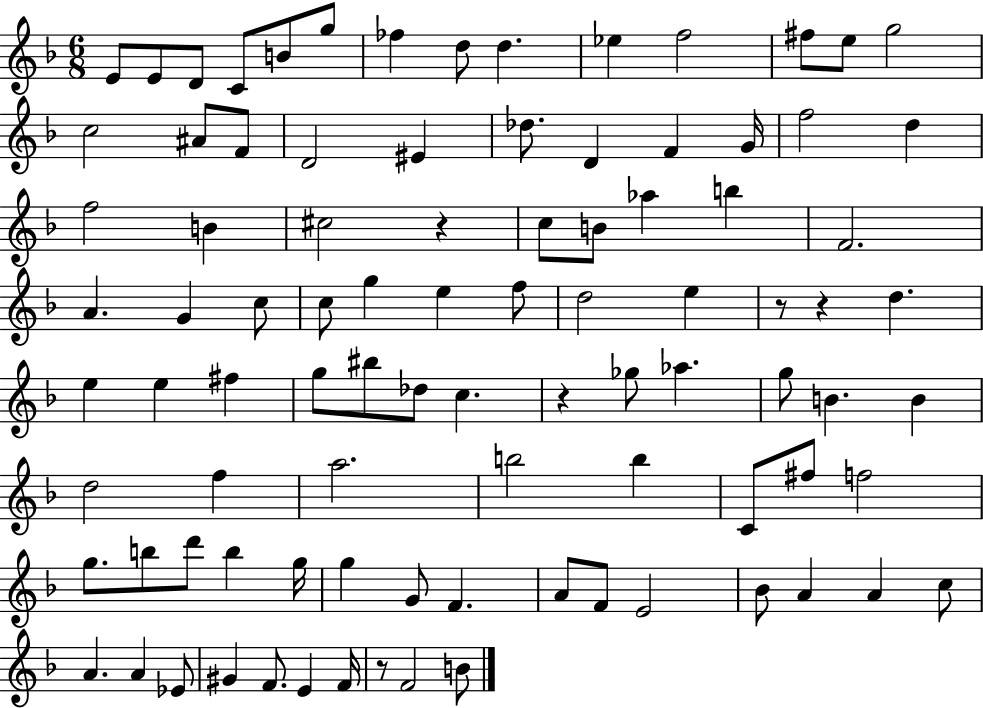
E4/e E4/e D4/e C4/e B4/e G5/e Fb5/q D5/e D5/q. Eb5/q F5/h F#5/e E5/e G5/h C5/h A#4/e F4/e D4/h E#4/q Db5/e. D4/q F4/q G4/s F5/h D5/q F5/h B4/q C#5/h R/q C5/e B4/e Ab5/q B5/q F4/h. A4/q. G4/q C5/e C5/e G5/q E5/q F5/e D5/h E5/q R/e R/q D5/q. E5/q E5/q F#5/q G5/e B#5/e Db5/e C5/q. R/q Gb5/e Ab5/q. G5/e B4/q. B4/q D5/h F5/q A5/h. B5/h B5/q C4/e F#5/e F5/h G5/e. B5/e D6/e B5/q G5/s G5/q G4/e F4/q. A4/e F4/e E4/h Bb4/e A4/q A4/q C5/e A4/q. A4/q Eb4/e G#4/q F4/e. E4/q F4/s R/e F4/h B4/e